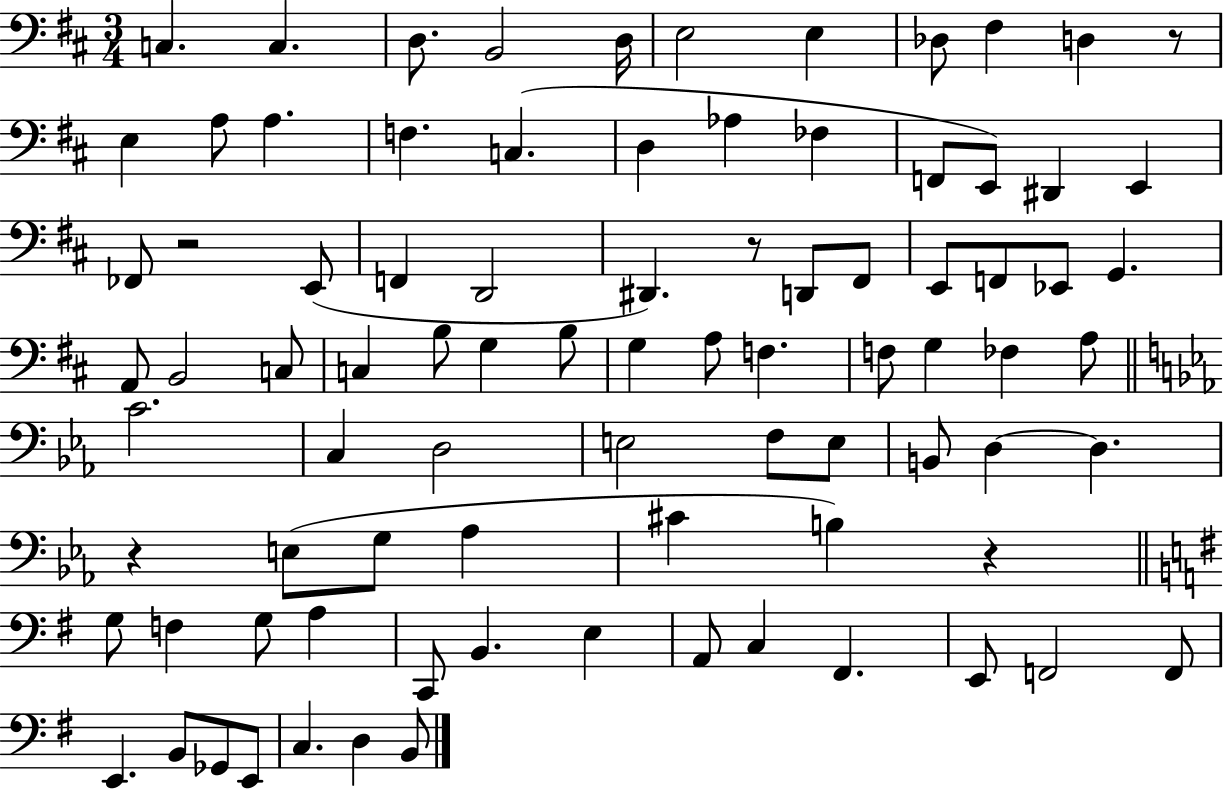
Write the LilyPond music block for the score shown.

{
  \clef bass
  \numericTimeSignature
  \time 3/4
  \key d \major
  c4. c4. | d8. b,2 d16 | e2 e4 | des8 fis4 d4 r8 | \break e4 a8 a4. | f4. c4.( | d4 aes4 fes4 | f,8 e,8) dis,4 e,4 | \break fes,8 r2 e,8( | f,4 d,2 | dis,4.) r8 d,8 fis,8 | e,8 f,8 ees,8 g,4. | \break a,8 b,2 c8 | c4 b8 g4 b8 | g4 a8 f4. | f8 g4 fes4 a8 | \break \bar "||" \break \key ees \major c'2. | c4 d2 | e2 f8 e8 | b,8 d4~ d4. | \break r4 e8( g8 aes4 | cis'4 b4) r4 | \bar "||" \break \key g \major g8 f4 g8 a4 | c,8 b,4. e4 | a,8 c4 fis,4. | e,8 f,2 f,8 | \break e,4. b,8 ges,8 e,8 | c4. d4 b,8 | \bar "|."
}